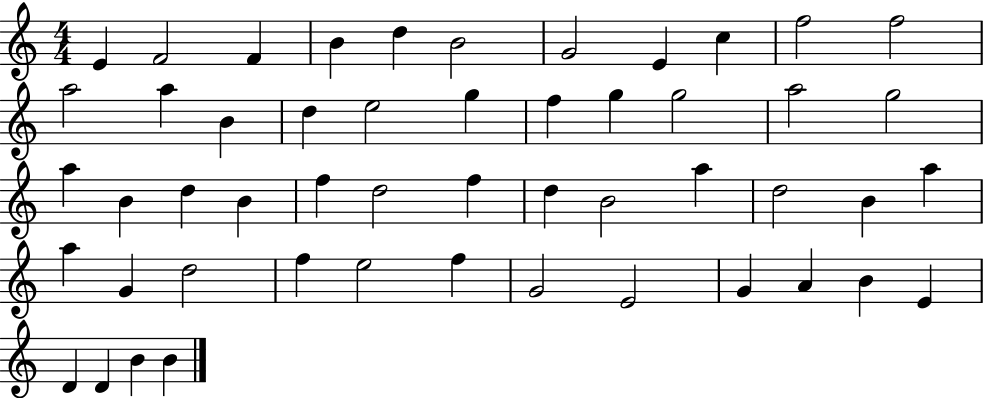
E4/q F4/h F4/q B4/q D5/q B4/h G4/h E4/q C5/q F5/h F5/h A5/h A5/q B4/q D5/q E5/h G5/q F5/q G5/q G5/h A5/h G5/h A5/q B4/q D5/q B4/q F5/q D5/h F5/q D5/q B4/h A5/q D5/h B4/q A5/q A5/q G4/q D5/h F5/q E5/h F5/q G4/h E4/h G4/q A4/q B4/q E4/q D4/q D4/q B4/q B4/q